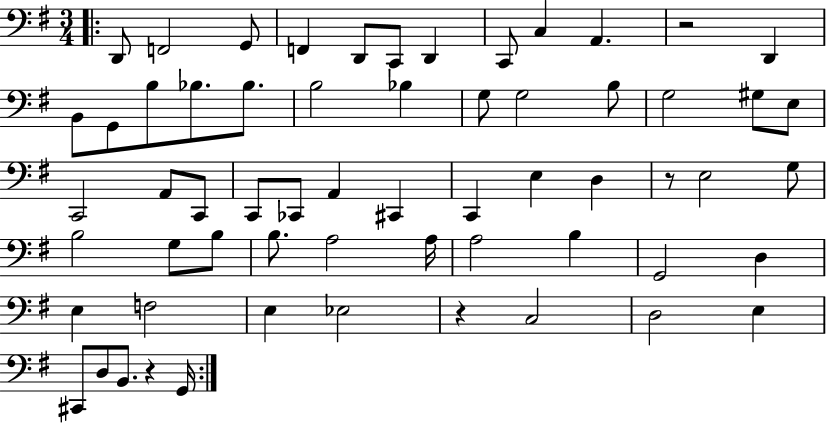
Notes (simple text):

D2/e F2/h G2/e F2/q D2/e C2/e D2/q C2/e C3/q A2/q. R/h D2/q B2/e G2/e B3/e Bb3/e. Bb3/e. B3/h Bb3/q G3/e G3/h B3/e G3/h G#3/e E3/e C2/h A2/e C2/e C2/e Cb2/e A2/q C#2/q C2/q E3/q D3/q R/e E3/h G3/e B3/h G3/e B3/e B3/e. A3/h A3/s A3/h B3/q G2/h D3/q E3/q F3/h E3/q Eb3/h R/q C3/h D3/h E3/q C#2/e D3/e B2/e. R/q G2/s